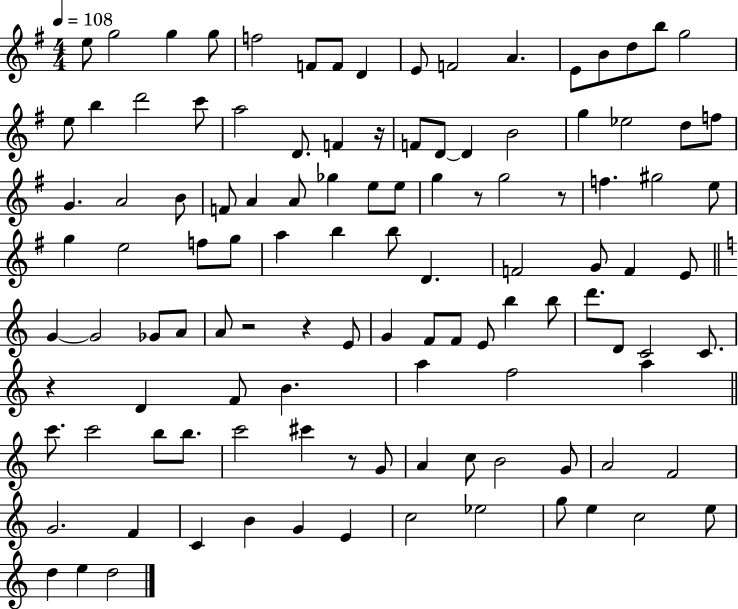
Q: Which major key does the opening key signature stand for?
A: G major